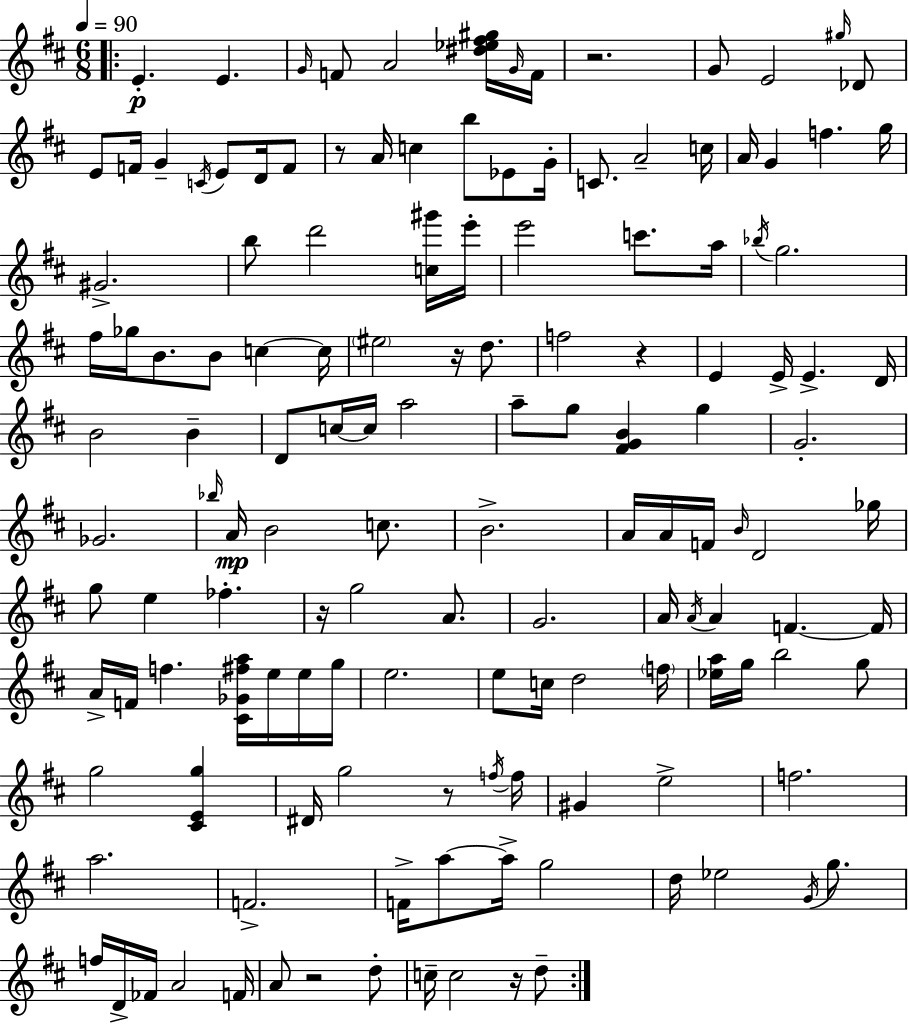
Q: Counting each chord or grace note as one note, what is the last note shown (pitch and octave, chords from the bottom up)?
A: D5